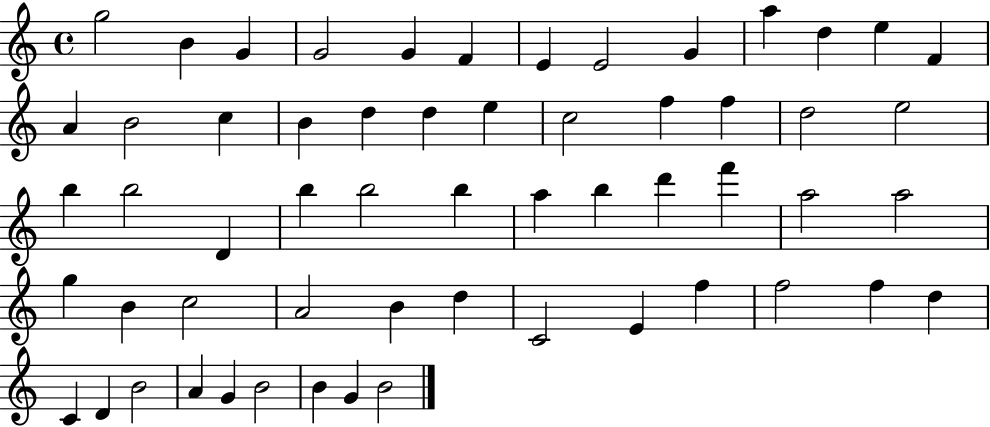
G5/h B4/q G4/q G4/h G4/q F4/q E4/q E4/h G4/q A5/q D5/q E5/q F4/q A4/q B4/h C5/q B4/q D5/q D5/q E5/q C5/h F5/q F5/q D5/h E5/h B5/q B5/h D4/q B5/q B5/h B5/q A5/q B5/q D6/q F6/q A5/h A5/h G5/q B4/q C5/h A4/h B4/q D5/q C4/h E4/q F5/q F5/h F5/q D5/q C4/q D4/q B4/h A4/q G4/q B4/h B4/q G4/q B4/h